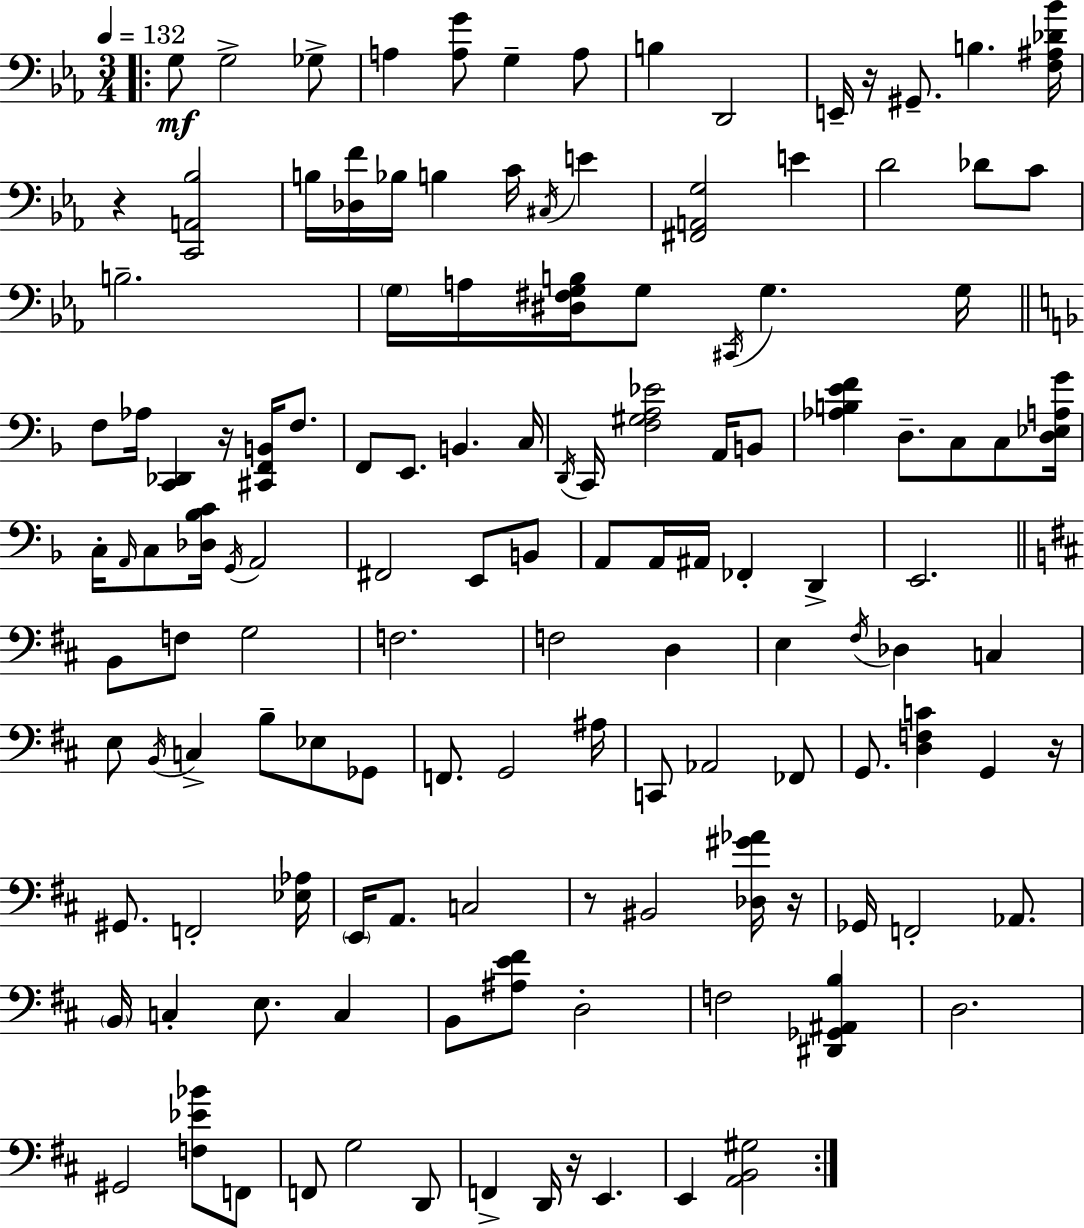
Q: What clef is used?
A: bass